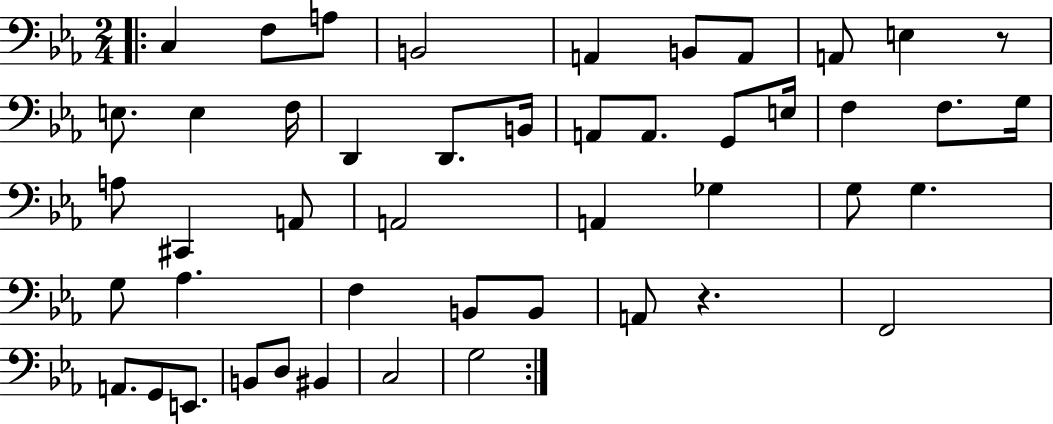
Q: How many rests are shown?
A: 2